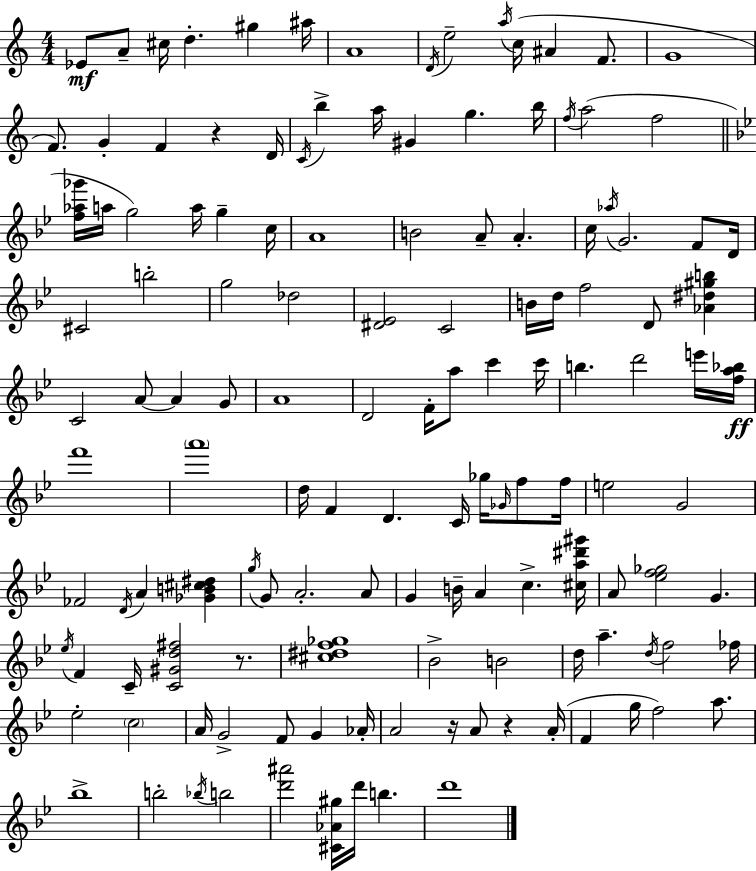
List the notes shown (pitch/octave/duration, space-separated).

Eb4/e A4/e C#5/s D5/q. G#5/q A#5/s A4/w {D4/s} E5/h {A5/s} C5/s A#4/q F4/e. G4/w F4/e. G4/q F4/q R/q D4/s {C4/s} B5/q A5/s G#4/q G5/q. B5/s {F5/s} A5/h F5/h [F5,Ab5,Gb6]/s A5/s G5/h A5/s G5/q C5/s A4/w B4/h A4/e A4/q. C5/s {Ab5/s} G4/h. F4/e D4/s C#4/h B5/h G5/h Db5/h [D#4,Eb4]/h C4/h B4/s D5/s F5/h D4/e [Ab4,D#5,G#5,B5]/q C4/h A4/e A4/q G4/e A4/w D4/h F4/s A5/e C6/q C6/s B5/q. D6/h E6/s [F5,A5,Bb5]/s F6/w A6/w D5/s F4/q D4/q. C4/s Gb5/s {Gb4/s} F5/e F5/s E5/h G4/h Fb4/h {D4/s} A4/q [Gb4,B4,C#5,D#5]/q {G5/s} G4/e A4/h. A4/e G4/q B4/s A4/q C5/q. [C#5,A5,D#6,G#6]/s A4/e [Eb5,F5,Gb5]/h G4/q. {Eb5/s} F4/q C4/s [C4,G#4,D5,F#5]/h R/e. [C#5,D#5,F5,Gb5]/w Bb4/h B4/h D5/s A5/q. {D5/s} F5/h Fb5/s Eb5/h C5/h A4/s G4/h F4/e G4/q Ab4/s A4/h R/s A4/e R/q A4/s F4/q G5/s F5/h A5/e. Bb5/w B5/h {Bb5/s} B5/h [D6,A#6]/h [C#4,Ab4,G#5]/s D6/s B5/q. D6/w